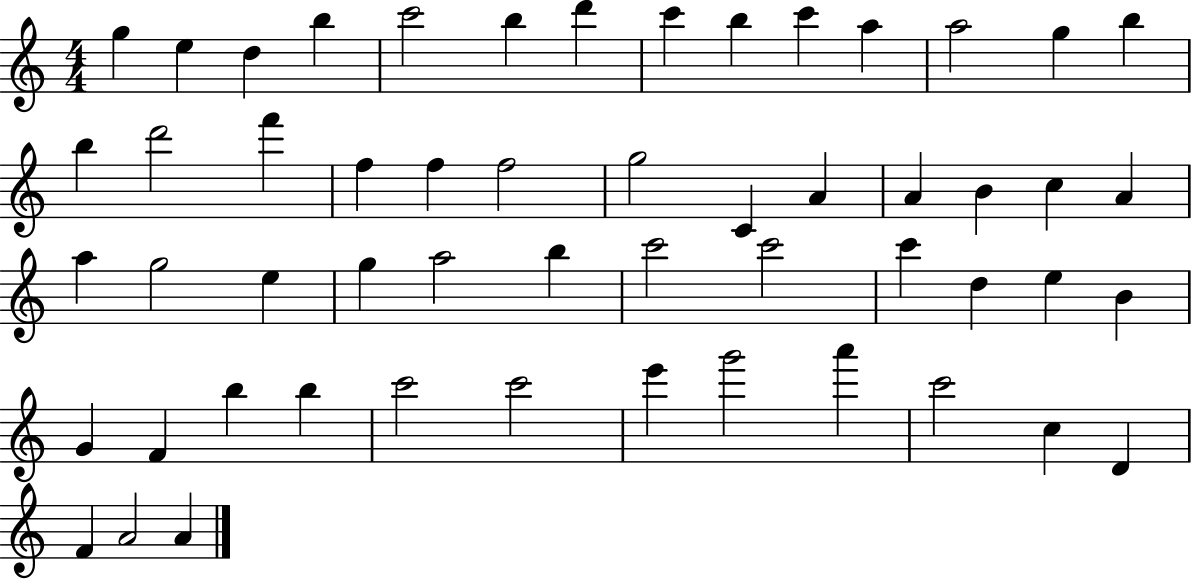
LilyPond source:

{
  \clef treble
  \numericTimeSignature
  \time 4/4
  \key c \major
  g''4 e''4 d''4 b''4 | c'''2 b''4 d'''4 | c'''4 b''4 c'''4 a''4 | a''2 g''4 b''4 | \break b''4 d'''2 f'''4 | f''4 f''4 f''2 | g''2 c'4 a'4 | a'4 b'4 c''4 a'4 | \break a''4 g''2 e''4 | g''4 a''2 b''4 | c'''2 c'''2 | c'''4 d''4 e''4 b'4 | \break g'4 f'4 b''4 b''4 | c'''2 c'''2 | e'''4 g'''2 a'''4 | c'''2 c''4 d'4 | \break f'4 a'2 a'4 | \bar "|."
}